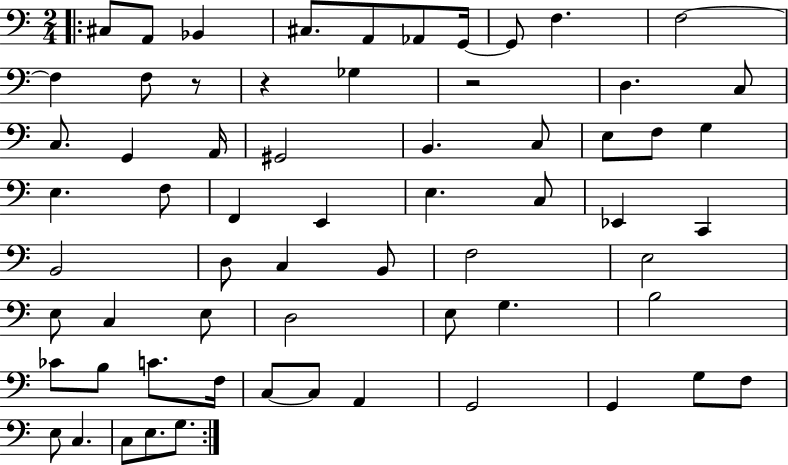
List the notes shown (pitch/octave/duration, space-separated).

C#3/e A2/e Bb2/q C#3/e. A2/e Ab2/e G2/s G2/e F3/q. F3/h F3/q F3/e R/e R/q Gb3/q R/h D3/q. C3/e C3/e. G2/q A2/s G#2/h B2/q. C3/e E3/e F3/e G3/q E3/q. F3/e F2/q E2/q E3/q. C3/e Eb2/q C2/q B2/h D3/e C3/q B2/e F3/h E3/h E3/e C3/q E3/e D3/h E3/e G3/q. B3/h Cb4/e B3/e C4/e. F3/s C3/e C3/e A2/q G2/h G2/q G3/e F3/e E3/e C3/q. C3/e E3/e. G3/e.